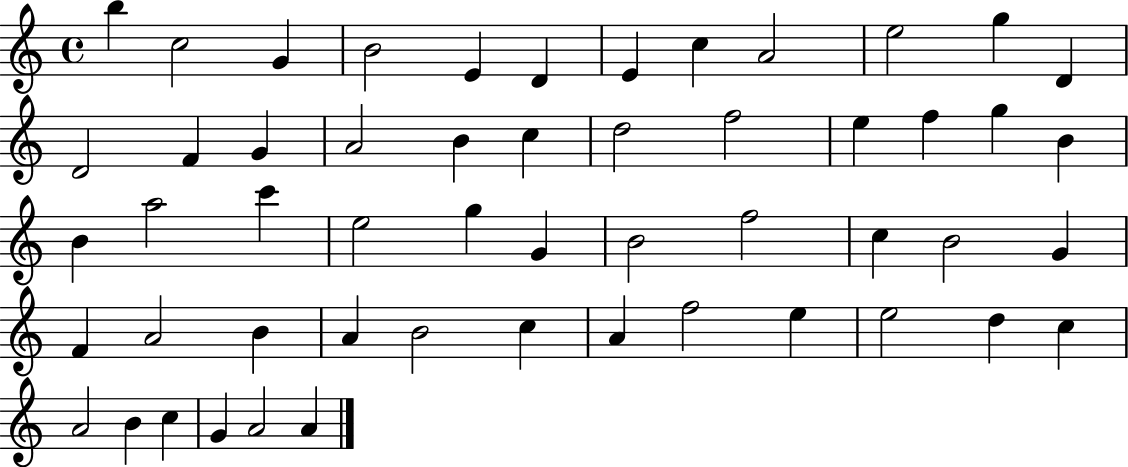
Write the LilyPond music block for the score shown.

{
  \clef treble
  \time 4/4
  \defaultTimeSignature
  \key c \major
  b''4 c''2 g'4 | b'2 e'4 d'4 | e'4 c''4 a'2 | e''2 g''4 d'4 | \break d'2 f'4 g'4 | a'2 b'4 c''4 | d''2 f''2 | e''4 f''4 g''4 b'4 | \break b'4 a''2 c'''4 | e''2 g''4 g'4 | b'2 f''2 | c''4 b'2 g'4 | \break f'4 a'2 b'4 | a'4 b'2 c''4 | a'4 f''2 e''4 | e''2 d''4 c''4 | \break a'2 b'4 c''4 | g'4 a'2 a'4 | \bar "|."
}